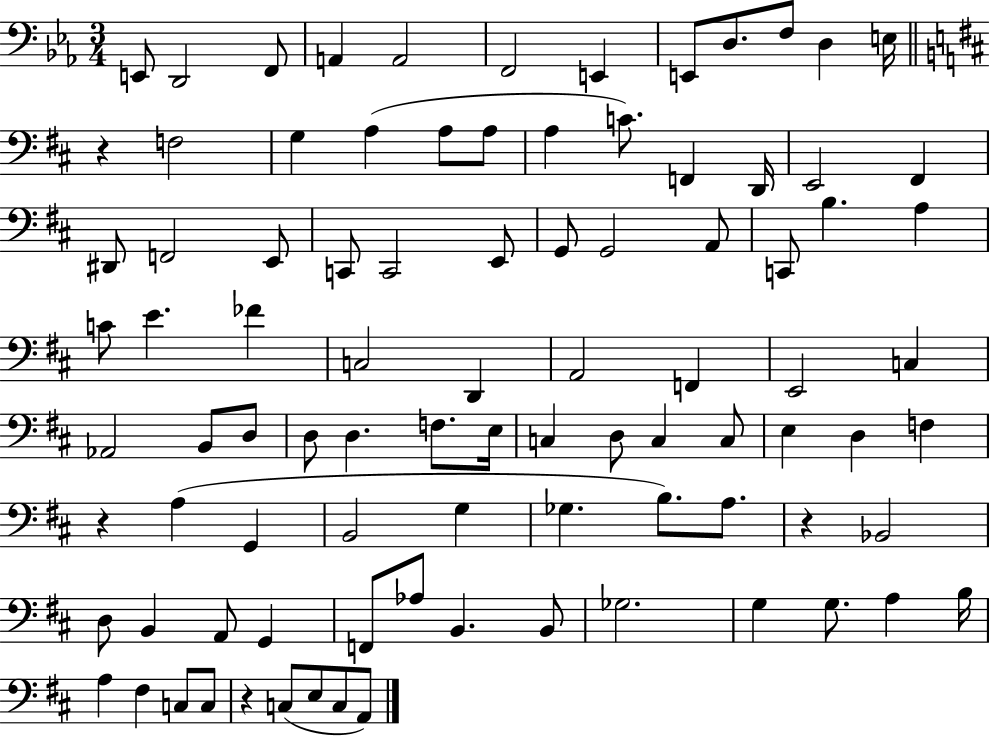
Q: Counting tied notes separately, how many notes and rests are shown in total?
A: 91